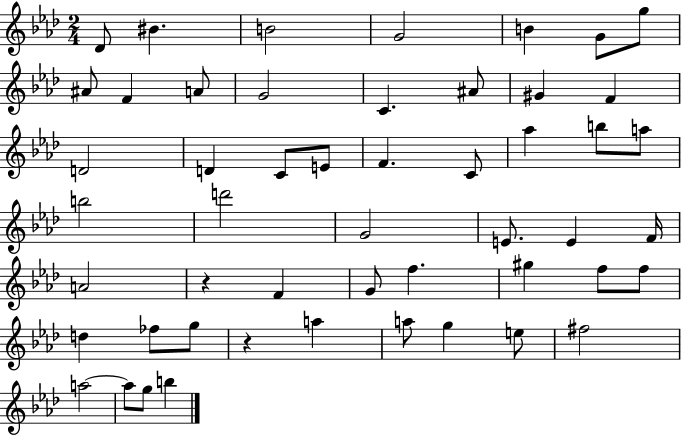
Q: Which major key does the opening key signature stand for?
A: Ab major